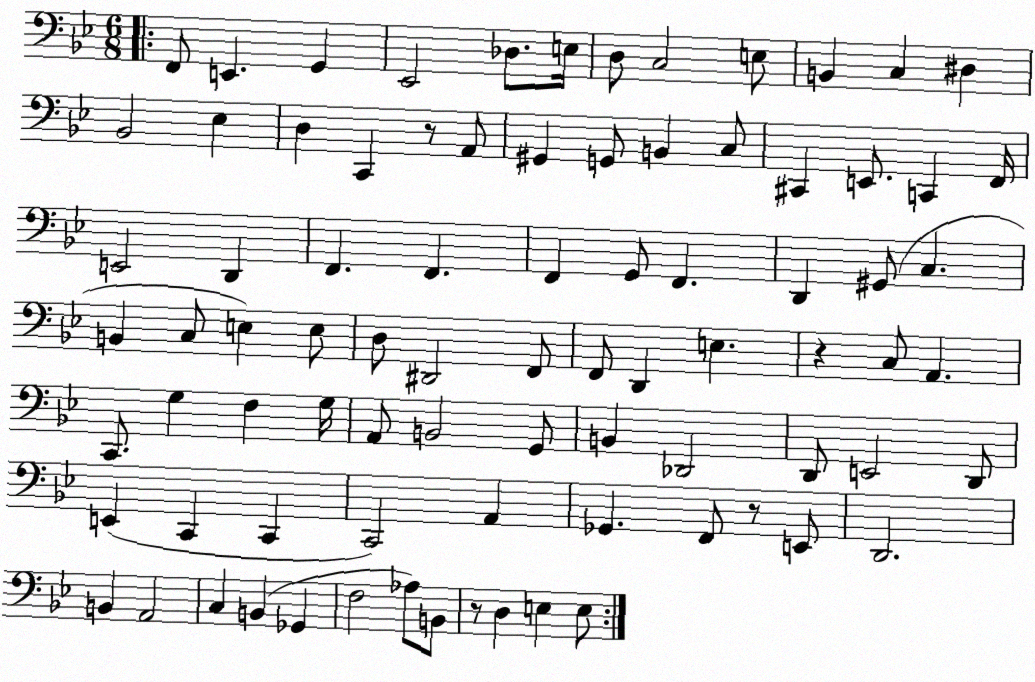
X:1
T:
M:6/8
L:1/8
K:Bb clef=bass
|: F,, =E,,3 G,,2 | E,,4 _D,3/2 =E,/2 | D, C,4 =E, | =B,,2 C,2 ^D,2 |
B,,4 E,2 | D,2 C,,2 z A,, | ^G,,2 =G,, =B,,2 C, | ^C,,2 =E,,3/2 =C,,2 F,,/2 |
=E,,4 D,,2 | F,,3 F,,3 | F,,2 G,, F,,3 | D,,2 (^G,, C,3 |
=B,,2 C, =E,2) =E, | D, ^D,,4 F,, | F,, D,,2 =E,3 | z2 C, A,,3 |
C,,3/2 G,2 F,2 G,/2 | A,, =B,,4 G,, | =B,,2 _D,,4 | D,, =E,,4 D,, |
(=E,,2 C,,2 C,,2 | C,,4) A,,2 | _G,,3 F,, z =E,, | D,,6 |
=B,,2 A,,4 | C,2 (=B,,2 _G,,2 | F,4 _A,) =B,, | z D,2 =E,2 =E, :|